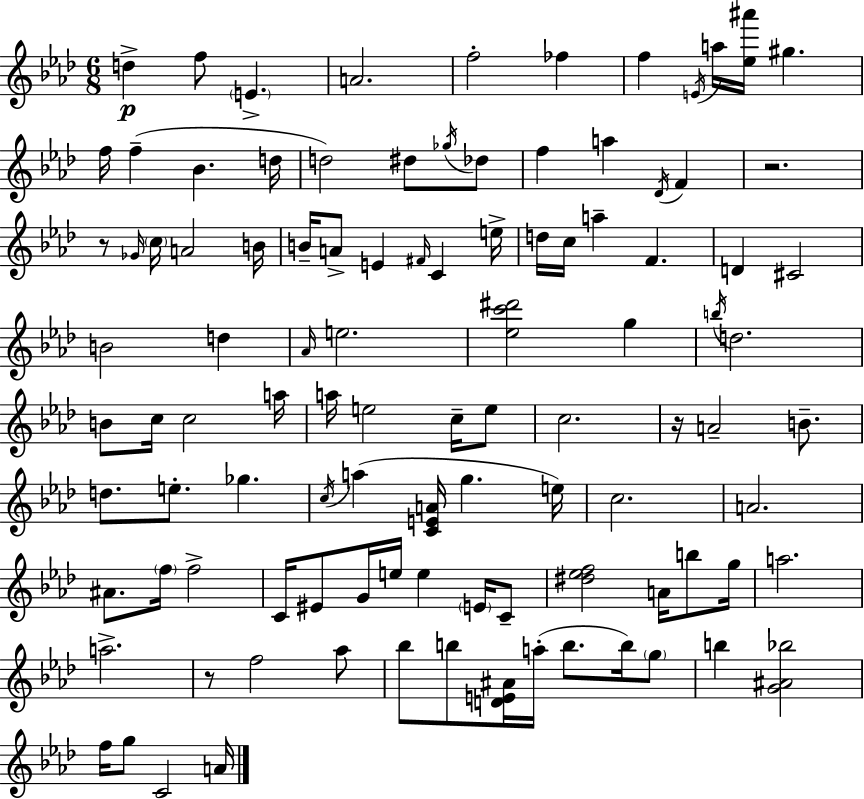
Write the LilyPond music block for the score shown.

{
  \clef treble
  \numericTimeSignature
  \time 6/8
  \key aes \major
  d''4->\p f''8 \parenthesize e'4.-> | a'2. | f''2-. fes''4 | f''4 \acciaccatura { e'16 } a''16 <ees'' ais'''>16 gis''4. | \break f''16 f''4--( bes'4. d''16 | d''2) dis''8 \acciaccatura { ges''16 } des''8 | f''4 a''4 \acciaccatura { des'16 } f'4 | r2. | \break r8 \grace { ges'16 } \parenthesize c''16 a'2 b'16 | b'16-- a'8-> e'4 \grace { fis'16 } c'4 e''16-> | d''16 c''16 a''4-- f'4. | d'4 cis'2 | \break b'2 d''4 | \grace { aes'16 } e''2. | <ees'' c''' dis'''>2 g''4 | \acciaccatura { b''16 } d''2. | \break b'8 c''16 c''2 a''16 | a''16 e''2 c''16-- e''8 | c''2. | r16 a'2-- b'8.-- | \break d''8. e''8.-. ges''4. | \acciaccatura { c''16 }( a''4 <c' e' a'>16 g''4. e''16) | c''2. | a'2. | \break ais'8. \parenthesize f''16 f''2-> | c'16 eis'8 g'16 e''16 e''4 \parenthesize e'16 c'8-- | <dis'' ees'' f''>2 a'16 b''8 g''16 | a''2. | \break a''2.-> | r8 f''2 aes''8 | bes''8 b''8 <d' e' ais'>16 a''16-.( b''8. b''16) \parenthesize g''8 | b''4 <g' ais' bes''>2 | \break f''16 g''8 c'2 a'16 | \bar "|."
}